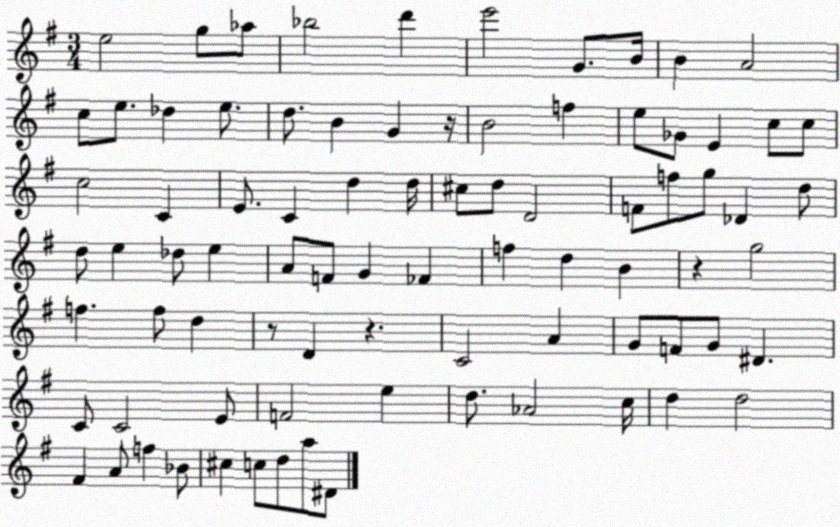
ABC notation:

X:1
T:
M:3/4
L:1/8
K:G
e4 g _a | _b4 d'2 | e'4 G3/2 B/2 | B2 A4 |
c e3/2 _d2 e3/2 | d3/2 B2 G2 z/2 | B4 =f2 | e _G E2 c c |
c4 C2 | E3/2 C2 d2 d/2 | ^c d D4 | =F =f g _D2 =d |
d e2 _d e2 | A =F G2 _F2 | =f2 d2 B2 | z2 g4 |
=f3 =f d2 | z D2 z3 | C4 A2 | G =F G ^D3 |
C C4 E | =F4 e2 | d3/2 _A4 c/2 | d2 d4 |
F2 A =f2 _B | ^c2 =c d a ^D |]